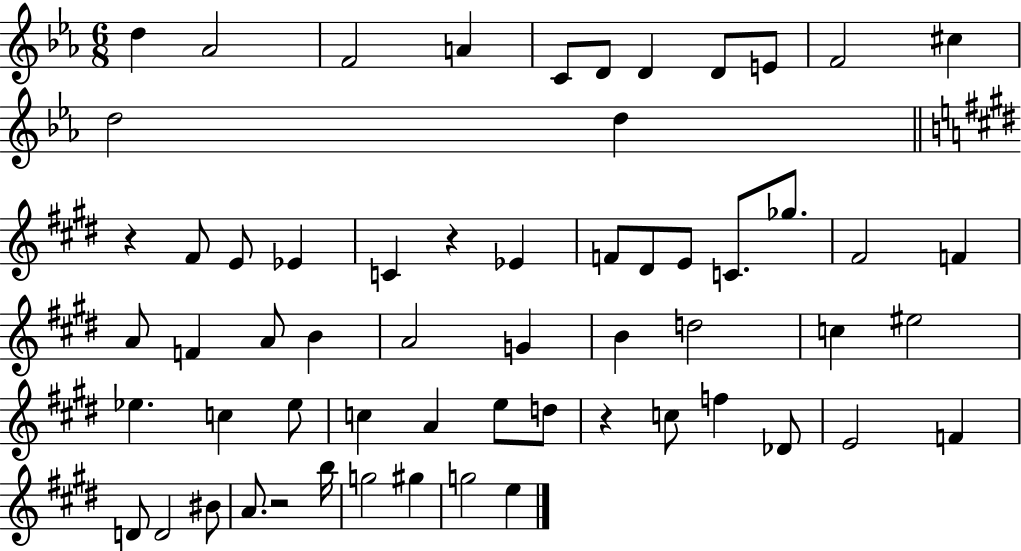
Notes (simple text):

D5/q Ab4/h F4/h A4/q C4/e D4/e D4/q D4/e E4/e F4/h C#5/q D5/h D5/q R/q F#4/e E4/e Eb4/q C4/q R/q Eb4/q F4/e D#4/e E4/e C4/e. Gb5/e. F#4/h F4/q A4/e F4/q A4/e B4/q A4/h G4/q B4/q D5/h C5/q E#5/h Eb5/q. C5/q Eb5/e C5/q A4/q E5/e D5/e R/q C5/e F5/q Db4/e E4/h F4/q D4/e D4/h B#4/e A4/e. R/h B5/s G5/h G#5/q G5/h E5/q